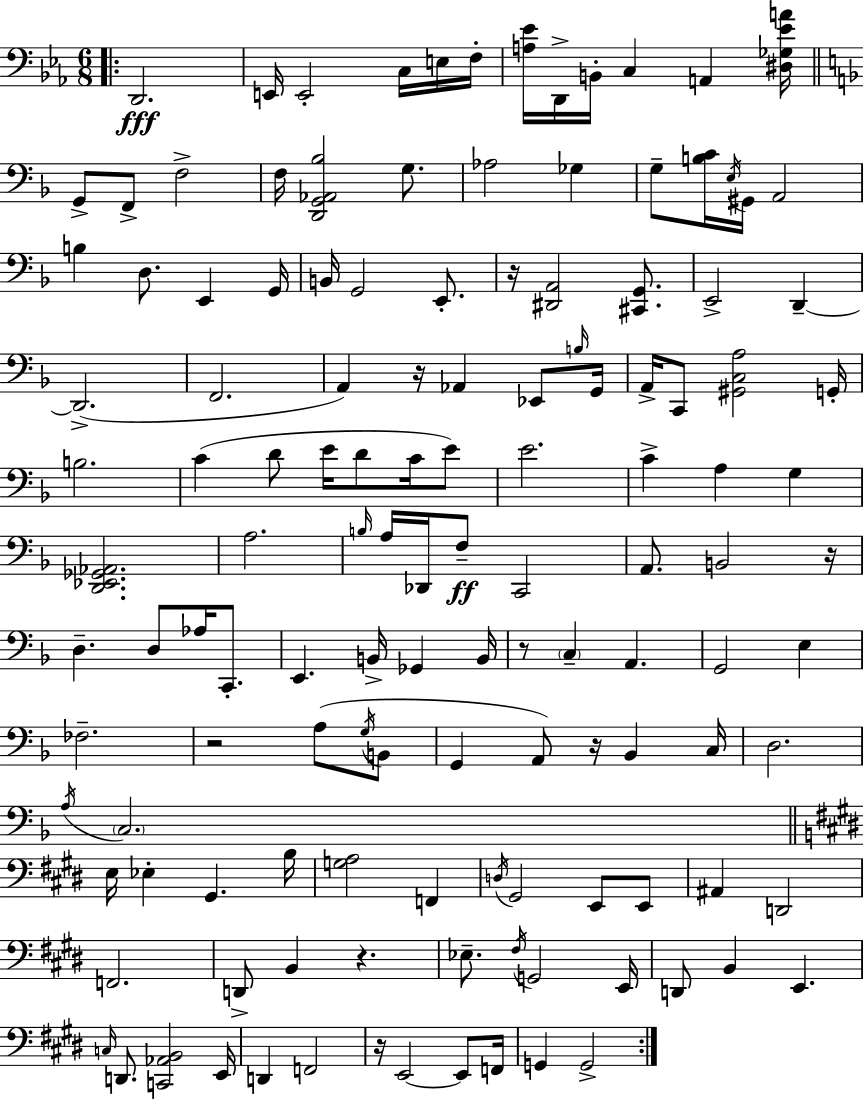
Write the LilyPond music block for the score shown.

{
  \clef bass
  \numericTimeSignature
  \time 6/8
  \key c \minor
  \repeat volta 2 { \bar ".|:" d,2.\fff | e,16 e,2-. c16 e16 f16-. | <a ees'>16 d,16-> b,16-. c4 a,4 <dis ges ees' a'>16 | \bar "||" \break \key f \major g,8-> f,8-> f2-> | f16 <d, g, aes, bes>2 g8. | aes2 ges4 | g8-- <b c'>16 \acciaccatura { e16 } gis,16 a,2 | \break b4 d8. e,4 g,16 | b,16 g,2 e,8.-. | r16 <dis, a,>2 <cis, g,>8. | e,2-> d,4--~ | \break d,2.->( | f,2. | a,4) r16 aes,4 ees,8 \grace { b16 } g,16 | a,16-> c,8 <gis, c a>2 g,16-. | \break b2. | c'4( d'8 e'16 d'8 c'16 e'8) | e'2. | c'4-> a4 g4 | \break <d, ees, ges, aes,>2. | a2. | \grace { b16 } a16 des,16 f8--\ff c,2 | a,8. b,2 r16 | \break d4.-- d8 aes16 c,8.-. | e,4. b,16-> ges,4 b,16 | r8 \parenthesize c4-- a,4. | g,2 e4 | \break fes2.-- | r2 a8( \acciaccatura { g16 } b,8 | g,4 a,8) r16 bes,4 c16 | d2. | \break \acciaccatura { a16 } \parenthesize c2. | \bar "||" \break \key e \major e16 ees4-. gis,4. b16 | <g a>2 f,4 | \acciaccatura { d16 } gis,2 e,8 e,8 | ais,4 d,2 | \break f,2. | d,8-> b,4 r4. | ees8.-- \acciaccatura { fis16 } g,2 e,16 | d,8 b,4 e,4. | \break \grace { c16 } d,8. <c, aes, b,>2 e,16 | d,4 f,2 | r16 e,2~ e,8 f,16 | g,4 g,2-> | \break }
}